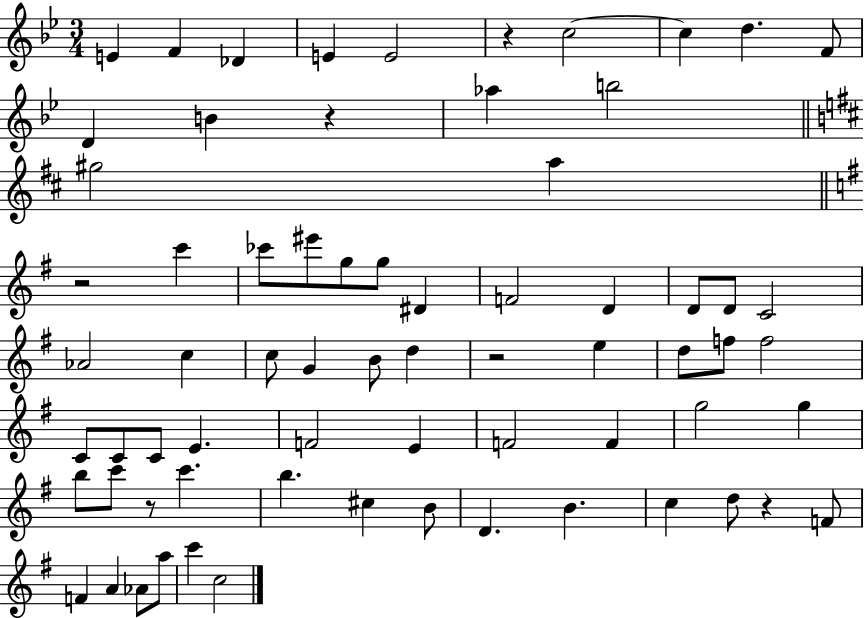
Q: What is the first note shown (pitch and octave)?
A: E4